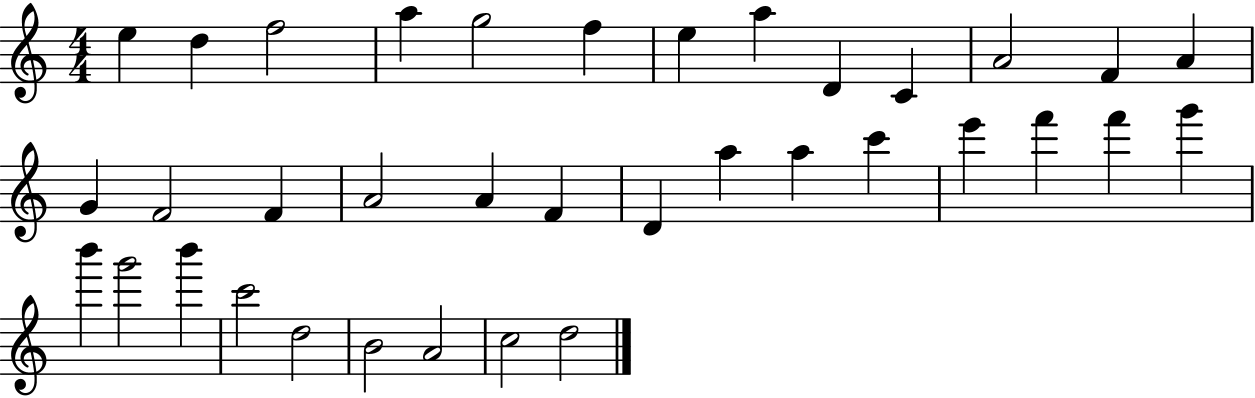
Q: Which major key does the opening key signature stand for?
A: C major